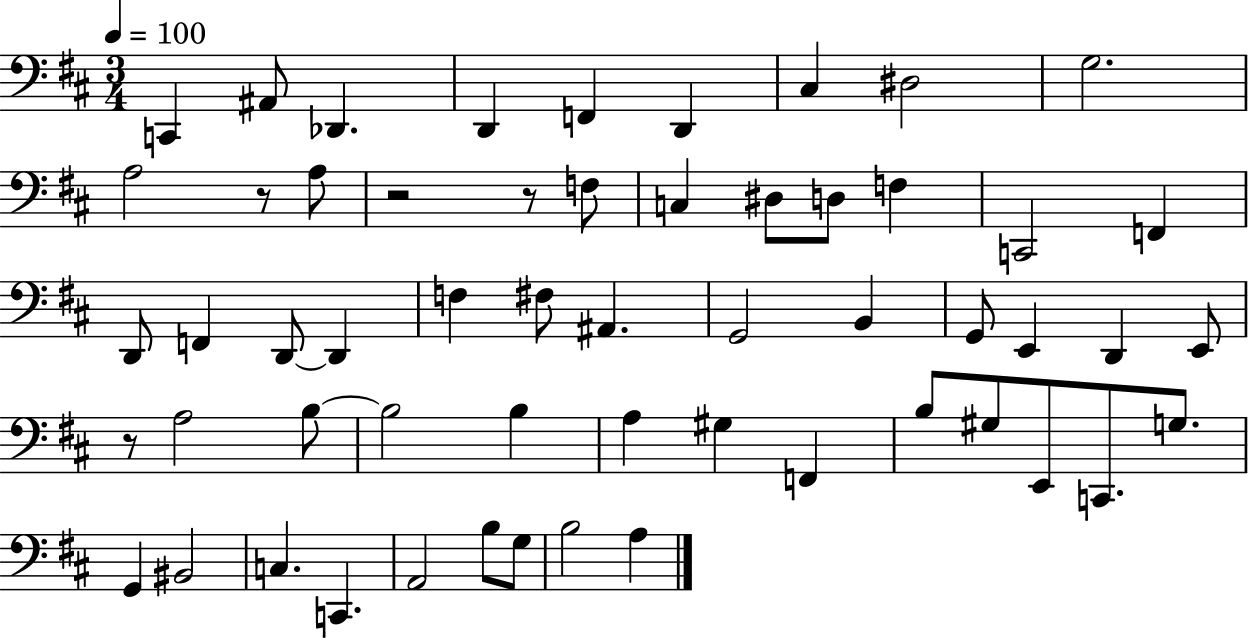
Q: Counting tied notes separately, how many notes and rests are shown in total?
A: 56